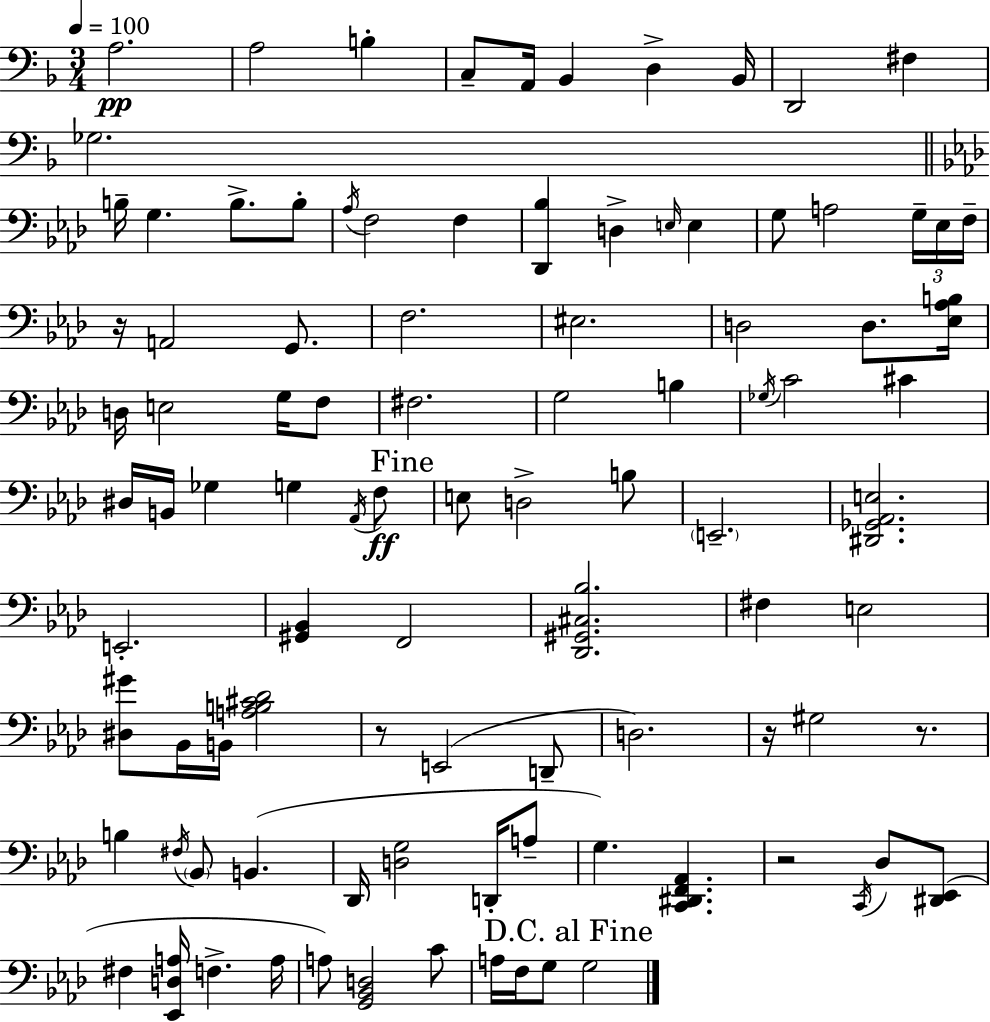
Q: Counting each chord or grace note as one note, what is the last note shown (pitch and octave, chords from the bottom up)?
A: G3